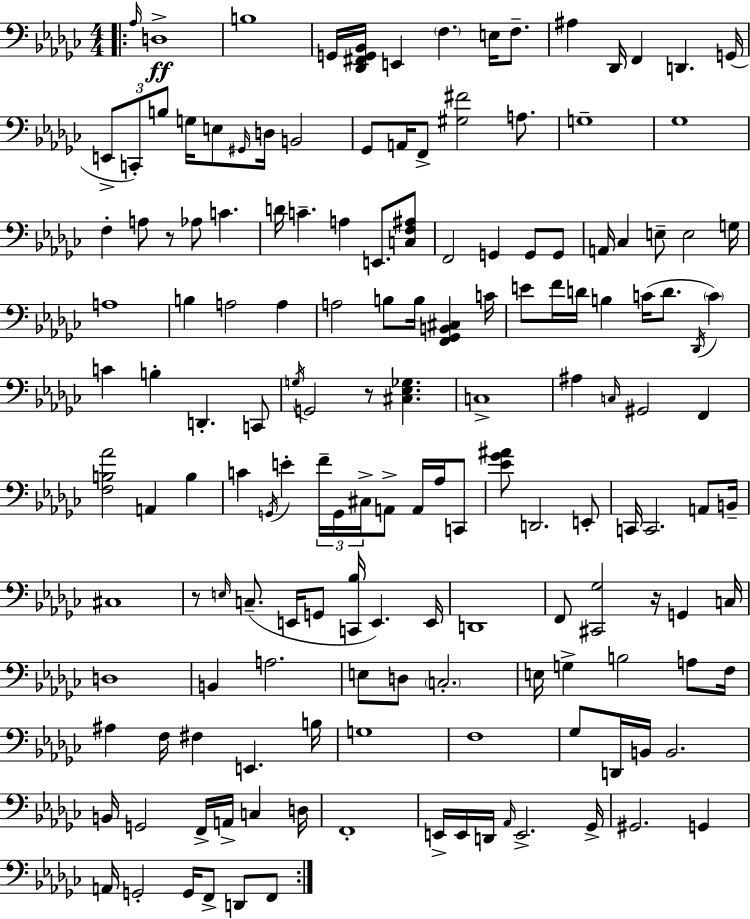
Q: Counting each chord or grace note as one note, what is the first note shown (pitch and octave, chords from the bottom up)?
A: Ab3